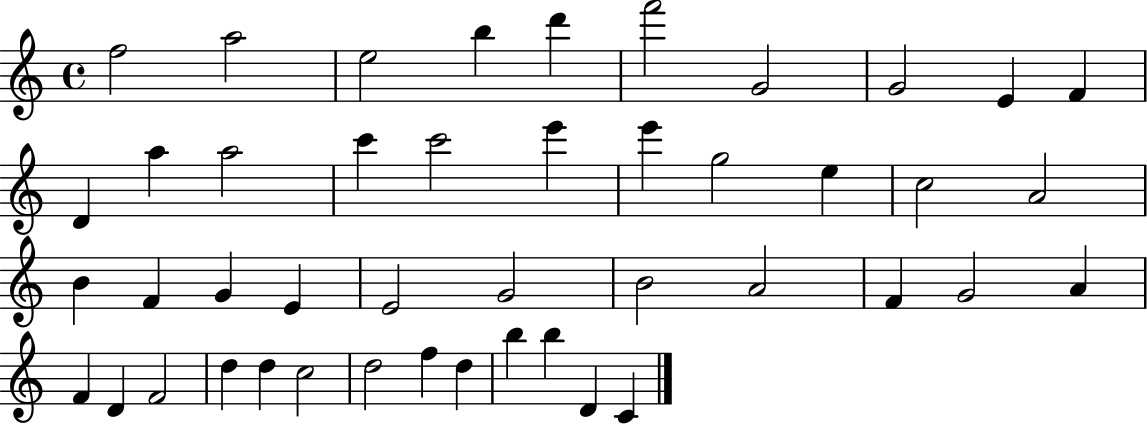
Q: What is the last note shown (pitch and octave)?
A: C4